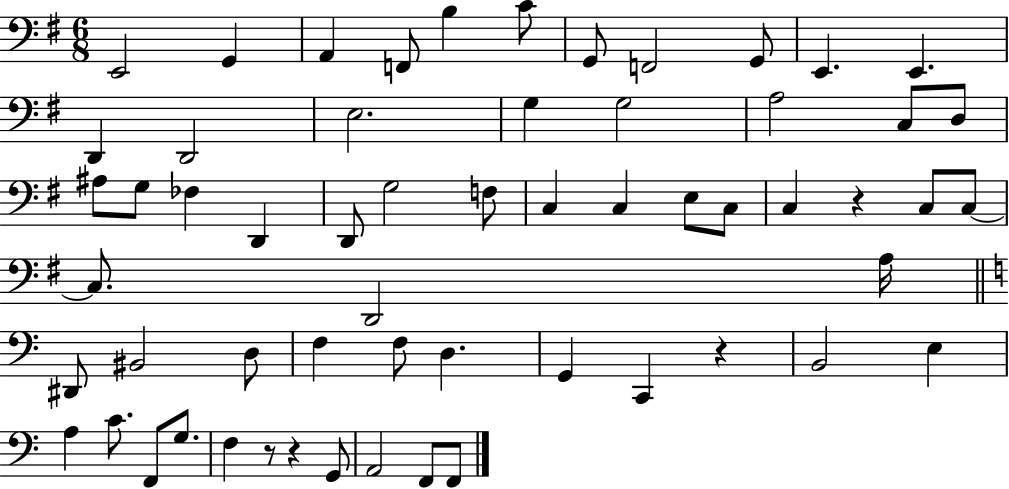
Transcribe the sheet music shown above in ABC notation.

X:1
T:
M:6/8
L:1/8
K:G clef=bass
E,,4 G,,2 | A,,2 =F,, B,2 C | G,, =F,,4 G,, | E,,3 E,,3 |
D,,2 D,,4 | E,6 | G,2 G,4 | A,4 C, D, |
^A, G, _F,2 D,,2 | D,, G,4 =F, | C,2 C,2 E, C, | C,2 z2 C, C,- |
C,3/2 D,,4 A,/2 ||
K:Am clef=bass
^D,, ^B,,4 =D, | F,2 F, D,3 | G,,2 C,,2 z2 | B,,4 E,2 |
A,2 C3/2 F,, G,3/2 | F,2 z z2 G,, | A,,4 F,, F,, |]